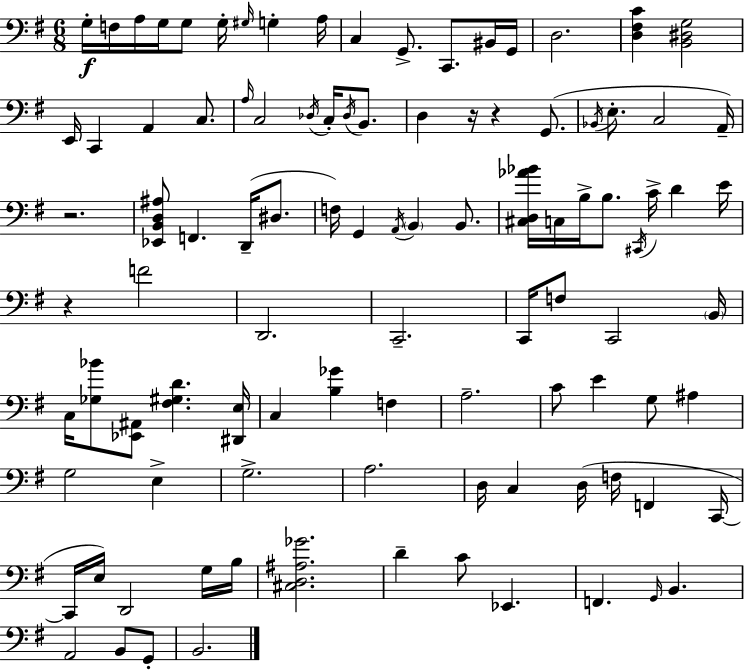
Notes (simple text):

G3/s F3/s A3/s G3/s G3/e G3/s {G#3/s} G3/q A3/s C3/q G2/e. C2/e. B#2/s G2/s D3/h. [D3,F#3,C4]/q [B2,D#3,G3]/h E2/s C2/q A2/q C3/e. {A3/s} C3/h {Db3/s} C3/s {Db3/s} B2/e. D3/q R/s R/q G2/e. {Bb2/s} E3/e. C3/h A2/s R/h. [Eb2,B2,D3,A#3]/e F2/q. D2/s D#3/e. F3/s G2/q {A2/s} B2/q B2/e. [C#3,D3,Ab4,Bb4]/s C3/s B3/s B3/e. {C#2/s} C4/s D4/q E4/s R/q F4/h D2/h. C2/h. C2/s F3/e C2/h B2/s C3/s [Gb3,Bb4]/e [Eb2,A#2]/e [F#3,G#3,D4]/q. [D#2,E3]/s C3/q [B3,Gb4]/q F3/q A3/h. C4/e E4/q G3/e A#3/q G3/h E3/q G3/h. A3/h. D3/s C3/q D3/s F3/s F2/q C2/s C2/s E3/s D2/h G3/s B3/s [C#3,D3,A#3,Gb4]/h. D4/q C4/e Eb2/q. F2/q. {G2/s} B2/q. A2/h B2/e G2/e B2/h.